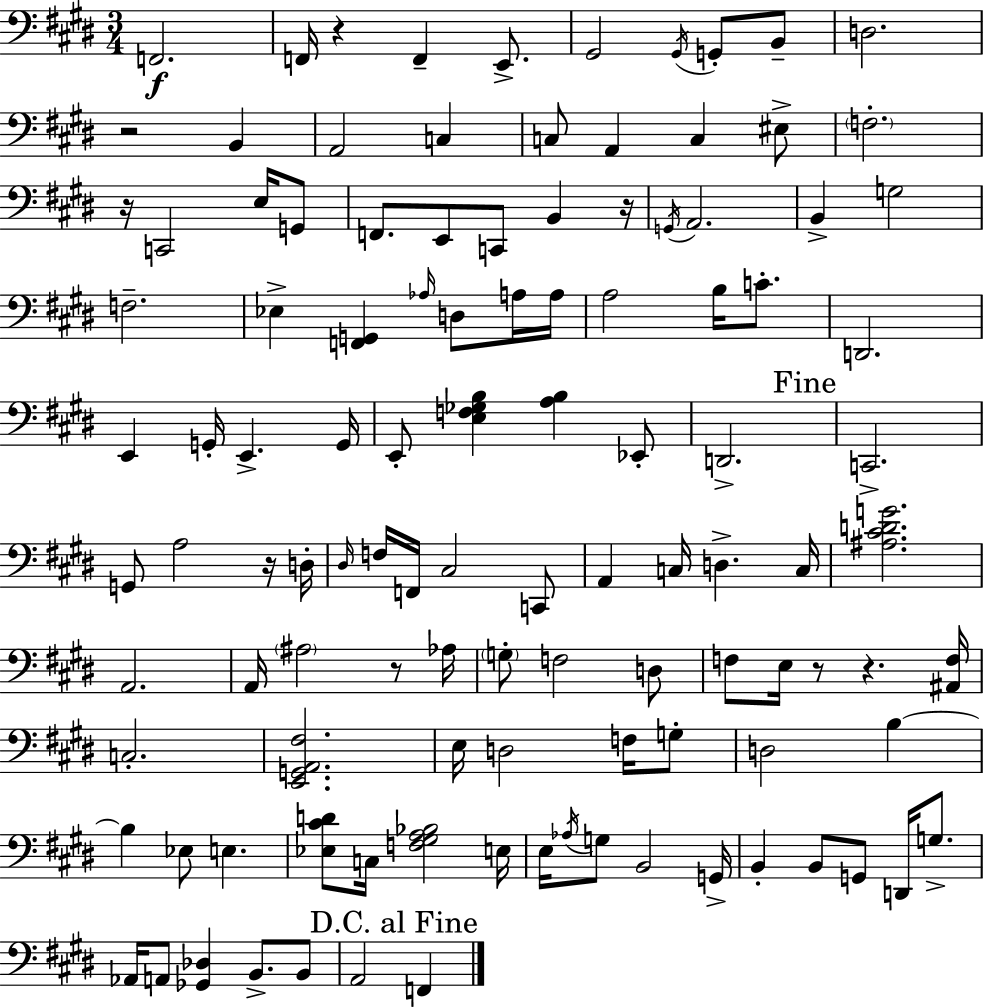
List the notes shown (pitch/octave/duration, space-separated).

F2/h. F2/s R/q F2/q E2/e. G#2/h {G#2/s} G2/e B2/e D3/h. R/h B2/q A2/h C3/q C3/e A2/q C3/q E#3/e F3/h. R/s C2/h E3/s G2/e F2/e. E2/e C2/e B2/q R/s {G2/s} A2/h. B2/q G3/h F3/h. Eb3/q [F2,G2]/q {Ab3/s} D3/e A3/s A3/s A3/h B3/s C4/e. D2/h. E2/q G2/s E2/q. G2/s E2/e [E3,F3,Gb3,B3]/q [A3,B3]/q Eb2/e D2/h. C2/h. G2/e A3/h R/s D3/s {D#3/s} F3/s F2/s C#3/h C2/e A2/q C3/s D3/q. C3/s [A#3,C#4,D4,G4]/h. A2/h. A2/s A#3/h R/e Ab3/s G3/e F3/h D3/e F3/e E3/s R/e R/q. [A#2,F3]/s C3/h. [E2,G2,A2,F#3]/h. E3/s D3/h F3/s G3/e D3/h B3/q B3/q Eb3/e E3/q. [Eb3,C#4,D4]/e C3/s [F3,G#3,A3,Bb3]/h E3/s E3/s {Ab3/s} G3/e B2/h G2/s B2/q B2/e G2/e D2/s G3/e. Ab2/s A2/e [Gb2,Db3]/q B2/e. B2/e A2/h F2/q